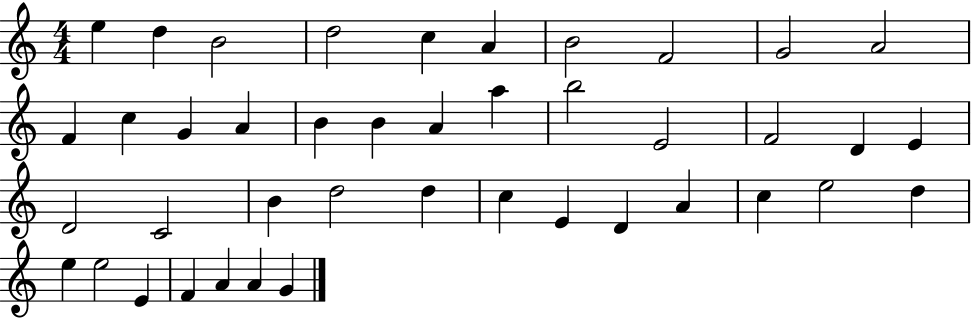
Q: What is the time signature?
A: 4/4